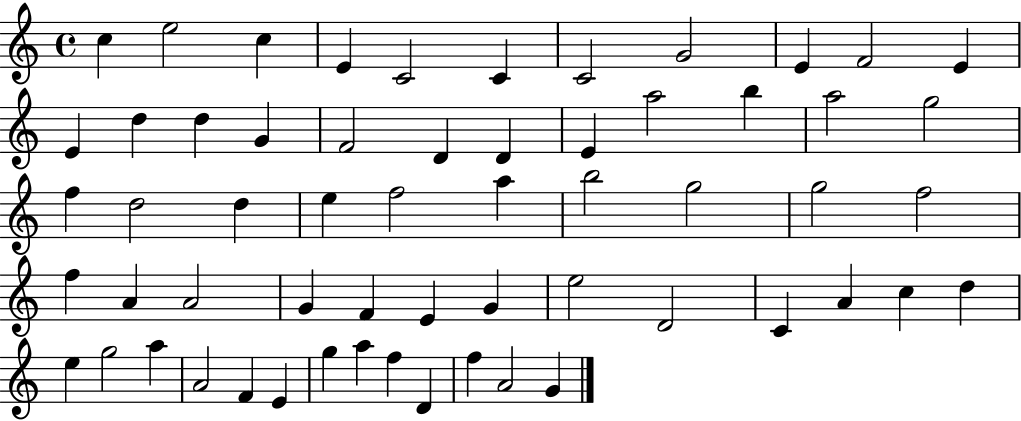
{
  \clef treble
  \time 4/4
  \defaultTimeSignature
  \key c \major
  c''4 e''2 c''4 | e'4 c'2 c'4 | c'2 g'2 | e'4 f'2 e'4 | \break e'4 d''4 d''4 g'4 | f'2 d'4 d'4 | e'4 a''2 b''4 | a''2 g''2 | \break f''4 d''2 d''4 | e''4 f''2 a''4 | b''2 g''2 | g''2 f''2 | \break f''4 a'4 a'2 | g'4 f'4 e'4 g'4 | e''2 d'2 | c'4 a'4 c''4 d''4 | \break e''4 g''2 a''4 | a'2 f'4 e'4 | g''4 a''4 f''4 d'4 | f''4 a'2 g'4 | \break \bar "|."
}